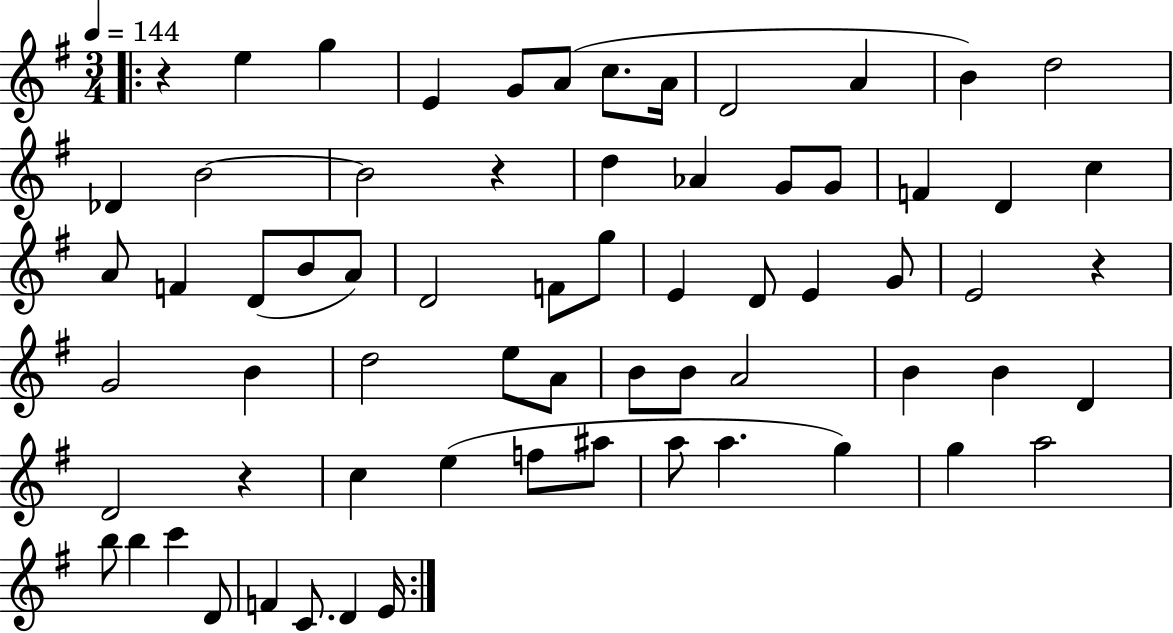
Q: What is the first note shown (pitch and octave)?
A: E5